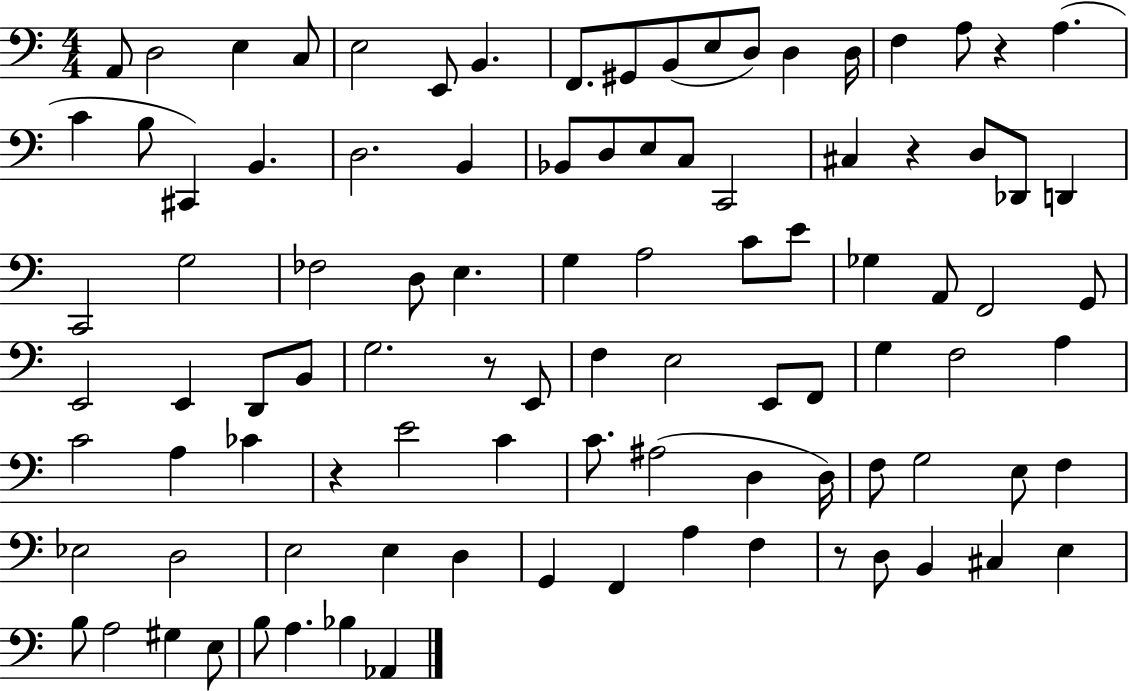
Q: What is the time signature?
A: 4/4